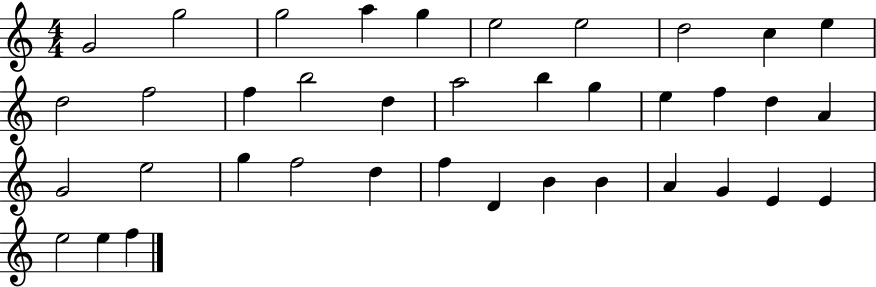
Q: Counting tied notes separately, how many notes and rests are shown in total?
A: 38